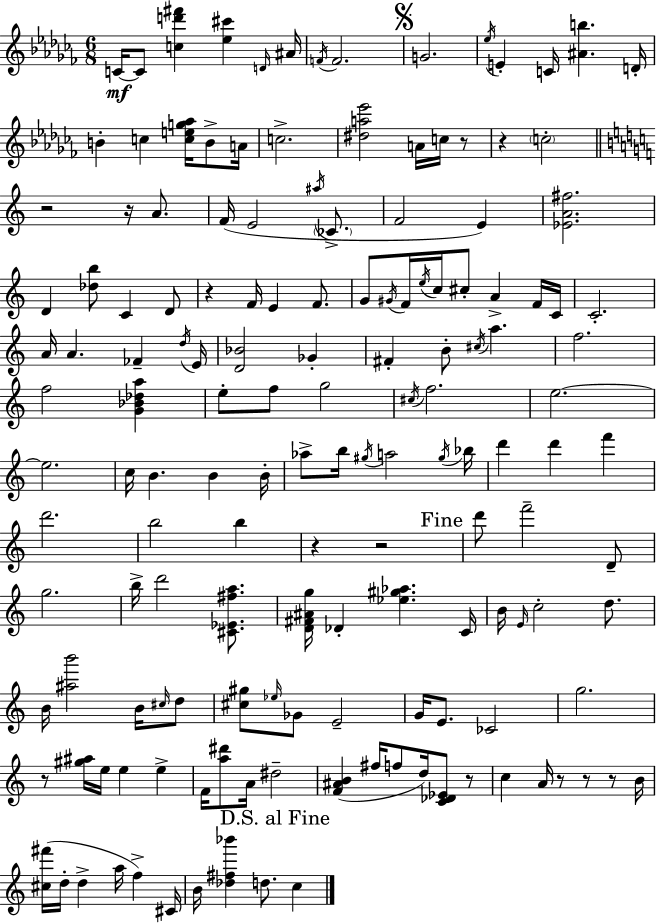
{
  \clef treble
  \numericTimeSignature
  \time 6/8
  \key aes \minor
  c'16~\mf c'8 <c'' d''' fis'''>4 <ees'' cis'''>4 \grace { d'16 } ais'16 | \acciaccatura { f'16 } f'2. | \mark \markup { \musicglyph "scripts.segno" } g'2. | \acciaccatura { ees''16 } e'4-. c'16 <ais' b''>4. d'16-. | \break b'4-. c''4 <c'' e'' g'' aes''>16 b'8-> a'16 | c''2.-> | <dis'' a'' ees'''>2 a'16 c''16 r8 | r4 \parenthesize c''2-. | \break \bar "||" \break \key c \major r2 r16 a'8. | f'16( e'2 \acciaccatura { ais''16 } \parenthesize ces'8.-> | f'2 e'4) | <ees' a' fis''>2. | \break d'4 <des'' b''>8 c'4 d'8 | r4 f'16 e'4 f'8. | g'8 \acciaccatura { gis'16 } f'16 \acciaccatura { e''16 } c''16 cis''8-. a'4-> f'16 c'16 | c'2.-. | \break a'16 a'4. fes'4-- \acciaccatura { d''16 } e'16 | <d' bes'>2 ges'4-. | fis'4-. b'8-. \acciaccatura { cis''16 } a''4. | f''2. | \break f''2 <g' bes' des'' a''>4 | e''8-. f''8 g''2 | \acciaccatura { cis''16 } f''2. | e''2.~ | \break e''2. | c''16 b'4. b'4 b'16-. | aes''8-> b''16 \acciaccatura { gis''16 } a''2 \acciaccatura { gis''16 } bes''16 | d'''4 d'''4 f'''4 | \break d'''2. | b''2 b''4 | r4 r2 | \once \override Score.RehearsalMark.break-visibility = #begin-of-line-invisible \once \override Score.RehearsalMark.self-alignment-X = #RIGHT \mark "Fine" d'''8 f'''2-- d'8-- | \break g''2. | b''16-> d'''2 <cis' ees' fis'' a''>8. | <d' fis' ais' g''>16 des'4-. <ees'' gis'' aes''>4. c'16 | b'16 \grace { e'16 } c''2-. d''8. | \break b'16 <ais'' b'''>2 b'16 \grace { cis''16 } d''8 | <cis'' gis''>8 \grace { ees''16 } ges'8 e'2-- | g'16 e'8. ces'2 | g''2. | \break r8 <gis'' ais''>16 e''16 e''4 e''4-> | f'16 <a'' dis'''>8 a'16 dis''2-- | <f' ais' b'>4( fis''16 f''8 d''16) <c' des' ees'>8 r8 | c''4 a'16 r8 r8 r8 b'16 | \break <cis'' fis'''>16( d''16-. d''4-> a''16 f''4->) cis'16 | b'16 <des'' fis'' bes'''>4 d''8. c''4 | \once \override Score.RehearsalMark.break-visibility = #begin-of-line-invisible \once \override Score.RehearsalMark.self-alignment-X = #RIGHT \mark "D.S. al Fine" \bar "|."
}